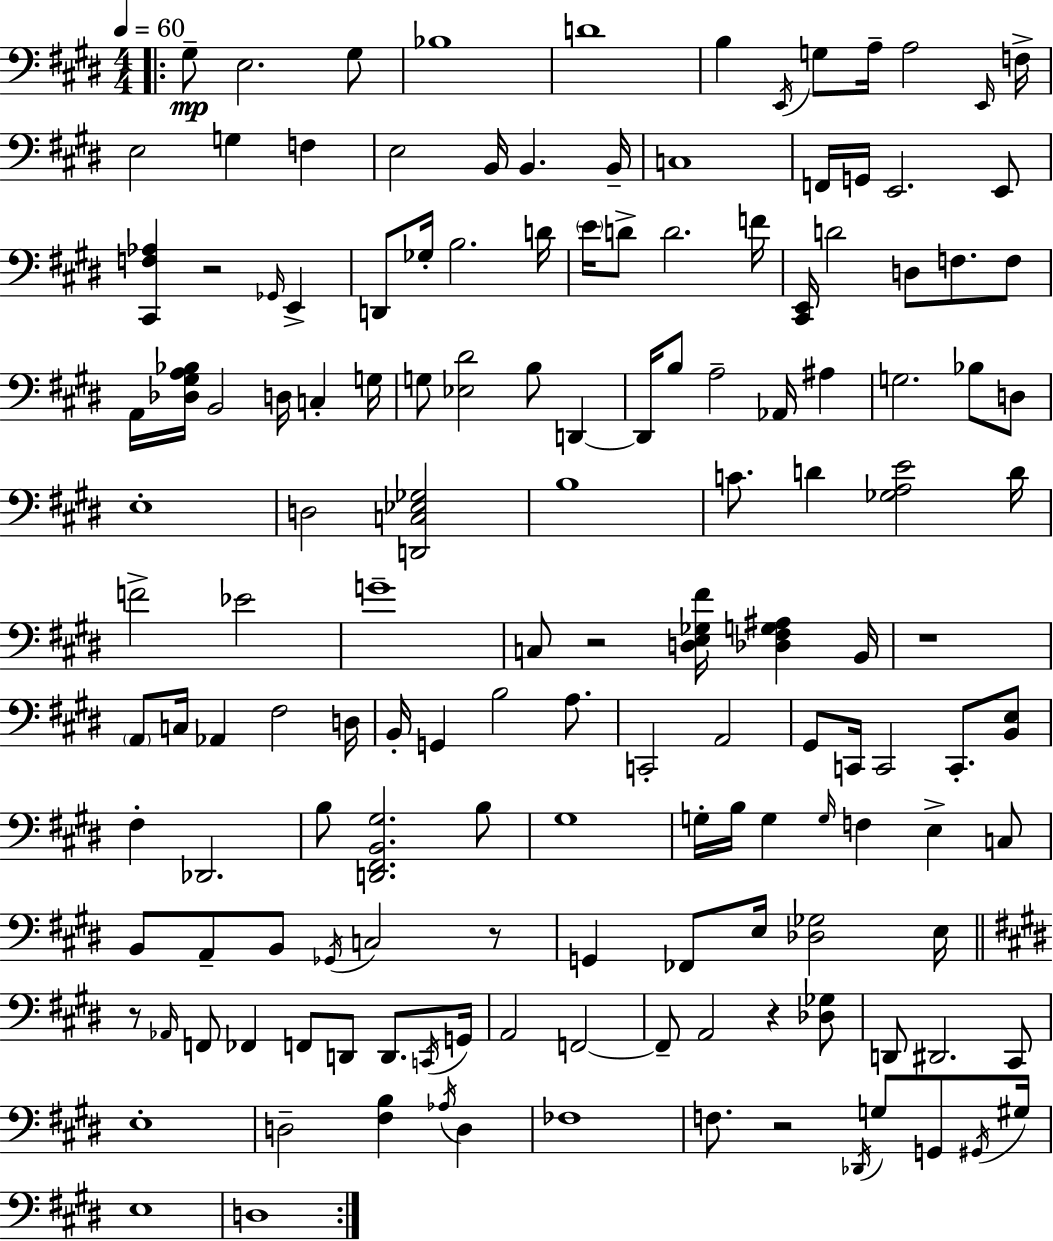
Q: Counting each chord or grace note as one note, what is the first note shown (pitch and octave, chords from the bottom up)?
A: G#3